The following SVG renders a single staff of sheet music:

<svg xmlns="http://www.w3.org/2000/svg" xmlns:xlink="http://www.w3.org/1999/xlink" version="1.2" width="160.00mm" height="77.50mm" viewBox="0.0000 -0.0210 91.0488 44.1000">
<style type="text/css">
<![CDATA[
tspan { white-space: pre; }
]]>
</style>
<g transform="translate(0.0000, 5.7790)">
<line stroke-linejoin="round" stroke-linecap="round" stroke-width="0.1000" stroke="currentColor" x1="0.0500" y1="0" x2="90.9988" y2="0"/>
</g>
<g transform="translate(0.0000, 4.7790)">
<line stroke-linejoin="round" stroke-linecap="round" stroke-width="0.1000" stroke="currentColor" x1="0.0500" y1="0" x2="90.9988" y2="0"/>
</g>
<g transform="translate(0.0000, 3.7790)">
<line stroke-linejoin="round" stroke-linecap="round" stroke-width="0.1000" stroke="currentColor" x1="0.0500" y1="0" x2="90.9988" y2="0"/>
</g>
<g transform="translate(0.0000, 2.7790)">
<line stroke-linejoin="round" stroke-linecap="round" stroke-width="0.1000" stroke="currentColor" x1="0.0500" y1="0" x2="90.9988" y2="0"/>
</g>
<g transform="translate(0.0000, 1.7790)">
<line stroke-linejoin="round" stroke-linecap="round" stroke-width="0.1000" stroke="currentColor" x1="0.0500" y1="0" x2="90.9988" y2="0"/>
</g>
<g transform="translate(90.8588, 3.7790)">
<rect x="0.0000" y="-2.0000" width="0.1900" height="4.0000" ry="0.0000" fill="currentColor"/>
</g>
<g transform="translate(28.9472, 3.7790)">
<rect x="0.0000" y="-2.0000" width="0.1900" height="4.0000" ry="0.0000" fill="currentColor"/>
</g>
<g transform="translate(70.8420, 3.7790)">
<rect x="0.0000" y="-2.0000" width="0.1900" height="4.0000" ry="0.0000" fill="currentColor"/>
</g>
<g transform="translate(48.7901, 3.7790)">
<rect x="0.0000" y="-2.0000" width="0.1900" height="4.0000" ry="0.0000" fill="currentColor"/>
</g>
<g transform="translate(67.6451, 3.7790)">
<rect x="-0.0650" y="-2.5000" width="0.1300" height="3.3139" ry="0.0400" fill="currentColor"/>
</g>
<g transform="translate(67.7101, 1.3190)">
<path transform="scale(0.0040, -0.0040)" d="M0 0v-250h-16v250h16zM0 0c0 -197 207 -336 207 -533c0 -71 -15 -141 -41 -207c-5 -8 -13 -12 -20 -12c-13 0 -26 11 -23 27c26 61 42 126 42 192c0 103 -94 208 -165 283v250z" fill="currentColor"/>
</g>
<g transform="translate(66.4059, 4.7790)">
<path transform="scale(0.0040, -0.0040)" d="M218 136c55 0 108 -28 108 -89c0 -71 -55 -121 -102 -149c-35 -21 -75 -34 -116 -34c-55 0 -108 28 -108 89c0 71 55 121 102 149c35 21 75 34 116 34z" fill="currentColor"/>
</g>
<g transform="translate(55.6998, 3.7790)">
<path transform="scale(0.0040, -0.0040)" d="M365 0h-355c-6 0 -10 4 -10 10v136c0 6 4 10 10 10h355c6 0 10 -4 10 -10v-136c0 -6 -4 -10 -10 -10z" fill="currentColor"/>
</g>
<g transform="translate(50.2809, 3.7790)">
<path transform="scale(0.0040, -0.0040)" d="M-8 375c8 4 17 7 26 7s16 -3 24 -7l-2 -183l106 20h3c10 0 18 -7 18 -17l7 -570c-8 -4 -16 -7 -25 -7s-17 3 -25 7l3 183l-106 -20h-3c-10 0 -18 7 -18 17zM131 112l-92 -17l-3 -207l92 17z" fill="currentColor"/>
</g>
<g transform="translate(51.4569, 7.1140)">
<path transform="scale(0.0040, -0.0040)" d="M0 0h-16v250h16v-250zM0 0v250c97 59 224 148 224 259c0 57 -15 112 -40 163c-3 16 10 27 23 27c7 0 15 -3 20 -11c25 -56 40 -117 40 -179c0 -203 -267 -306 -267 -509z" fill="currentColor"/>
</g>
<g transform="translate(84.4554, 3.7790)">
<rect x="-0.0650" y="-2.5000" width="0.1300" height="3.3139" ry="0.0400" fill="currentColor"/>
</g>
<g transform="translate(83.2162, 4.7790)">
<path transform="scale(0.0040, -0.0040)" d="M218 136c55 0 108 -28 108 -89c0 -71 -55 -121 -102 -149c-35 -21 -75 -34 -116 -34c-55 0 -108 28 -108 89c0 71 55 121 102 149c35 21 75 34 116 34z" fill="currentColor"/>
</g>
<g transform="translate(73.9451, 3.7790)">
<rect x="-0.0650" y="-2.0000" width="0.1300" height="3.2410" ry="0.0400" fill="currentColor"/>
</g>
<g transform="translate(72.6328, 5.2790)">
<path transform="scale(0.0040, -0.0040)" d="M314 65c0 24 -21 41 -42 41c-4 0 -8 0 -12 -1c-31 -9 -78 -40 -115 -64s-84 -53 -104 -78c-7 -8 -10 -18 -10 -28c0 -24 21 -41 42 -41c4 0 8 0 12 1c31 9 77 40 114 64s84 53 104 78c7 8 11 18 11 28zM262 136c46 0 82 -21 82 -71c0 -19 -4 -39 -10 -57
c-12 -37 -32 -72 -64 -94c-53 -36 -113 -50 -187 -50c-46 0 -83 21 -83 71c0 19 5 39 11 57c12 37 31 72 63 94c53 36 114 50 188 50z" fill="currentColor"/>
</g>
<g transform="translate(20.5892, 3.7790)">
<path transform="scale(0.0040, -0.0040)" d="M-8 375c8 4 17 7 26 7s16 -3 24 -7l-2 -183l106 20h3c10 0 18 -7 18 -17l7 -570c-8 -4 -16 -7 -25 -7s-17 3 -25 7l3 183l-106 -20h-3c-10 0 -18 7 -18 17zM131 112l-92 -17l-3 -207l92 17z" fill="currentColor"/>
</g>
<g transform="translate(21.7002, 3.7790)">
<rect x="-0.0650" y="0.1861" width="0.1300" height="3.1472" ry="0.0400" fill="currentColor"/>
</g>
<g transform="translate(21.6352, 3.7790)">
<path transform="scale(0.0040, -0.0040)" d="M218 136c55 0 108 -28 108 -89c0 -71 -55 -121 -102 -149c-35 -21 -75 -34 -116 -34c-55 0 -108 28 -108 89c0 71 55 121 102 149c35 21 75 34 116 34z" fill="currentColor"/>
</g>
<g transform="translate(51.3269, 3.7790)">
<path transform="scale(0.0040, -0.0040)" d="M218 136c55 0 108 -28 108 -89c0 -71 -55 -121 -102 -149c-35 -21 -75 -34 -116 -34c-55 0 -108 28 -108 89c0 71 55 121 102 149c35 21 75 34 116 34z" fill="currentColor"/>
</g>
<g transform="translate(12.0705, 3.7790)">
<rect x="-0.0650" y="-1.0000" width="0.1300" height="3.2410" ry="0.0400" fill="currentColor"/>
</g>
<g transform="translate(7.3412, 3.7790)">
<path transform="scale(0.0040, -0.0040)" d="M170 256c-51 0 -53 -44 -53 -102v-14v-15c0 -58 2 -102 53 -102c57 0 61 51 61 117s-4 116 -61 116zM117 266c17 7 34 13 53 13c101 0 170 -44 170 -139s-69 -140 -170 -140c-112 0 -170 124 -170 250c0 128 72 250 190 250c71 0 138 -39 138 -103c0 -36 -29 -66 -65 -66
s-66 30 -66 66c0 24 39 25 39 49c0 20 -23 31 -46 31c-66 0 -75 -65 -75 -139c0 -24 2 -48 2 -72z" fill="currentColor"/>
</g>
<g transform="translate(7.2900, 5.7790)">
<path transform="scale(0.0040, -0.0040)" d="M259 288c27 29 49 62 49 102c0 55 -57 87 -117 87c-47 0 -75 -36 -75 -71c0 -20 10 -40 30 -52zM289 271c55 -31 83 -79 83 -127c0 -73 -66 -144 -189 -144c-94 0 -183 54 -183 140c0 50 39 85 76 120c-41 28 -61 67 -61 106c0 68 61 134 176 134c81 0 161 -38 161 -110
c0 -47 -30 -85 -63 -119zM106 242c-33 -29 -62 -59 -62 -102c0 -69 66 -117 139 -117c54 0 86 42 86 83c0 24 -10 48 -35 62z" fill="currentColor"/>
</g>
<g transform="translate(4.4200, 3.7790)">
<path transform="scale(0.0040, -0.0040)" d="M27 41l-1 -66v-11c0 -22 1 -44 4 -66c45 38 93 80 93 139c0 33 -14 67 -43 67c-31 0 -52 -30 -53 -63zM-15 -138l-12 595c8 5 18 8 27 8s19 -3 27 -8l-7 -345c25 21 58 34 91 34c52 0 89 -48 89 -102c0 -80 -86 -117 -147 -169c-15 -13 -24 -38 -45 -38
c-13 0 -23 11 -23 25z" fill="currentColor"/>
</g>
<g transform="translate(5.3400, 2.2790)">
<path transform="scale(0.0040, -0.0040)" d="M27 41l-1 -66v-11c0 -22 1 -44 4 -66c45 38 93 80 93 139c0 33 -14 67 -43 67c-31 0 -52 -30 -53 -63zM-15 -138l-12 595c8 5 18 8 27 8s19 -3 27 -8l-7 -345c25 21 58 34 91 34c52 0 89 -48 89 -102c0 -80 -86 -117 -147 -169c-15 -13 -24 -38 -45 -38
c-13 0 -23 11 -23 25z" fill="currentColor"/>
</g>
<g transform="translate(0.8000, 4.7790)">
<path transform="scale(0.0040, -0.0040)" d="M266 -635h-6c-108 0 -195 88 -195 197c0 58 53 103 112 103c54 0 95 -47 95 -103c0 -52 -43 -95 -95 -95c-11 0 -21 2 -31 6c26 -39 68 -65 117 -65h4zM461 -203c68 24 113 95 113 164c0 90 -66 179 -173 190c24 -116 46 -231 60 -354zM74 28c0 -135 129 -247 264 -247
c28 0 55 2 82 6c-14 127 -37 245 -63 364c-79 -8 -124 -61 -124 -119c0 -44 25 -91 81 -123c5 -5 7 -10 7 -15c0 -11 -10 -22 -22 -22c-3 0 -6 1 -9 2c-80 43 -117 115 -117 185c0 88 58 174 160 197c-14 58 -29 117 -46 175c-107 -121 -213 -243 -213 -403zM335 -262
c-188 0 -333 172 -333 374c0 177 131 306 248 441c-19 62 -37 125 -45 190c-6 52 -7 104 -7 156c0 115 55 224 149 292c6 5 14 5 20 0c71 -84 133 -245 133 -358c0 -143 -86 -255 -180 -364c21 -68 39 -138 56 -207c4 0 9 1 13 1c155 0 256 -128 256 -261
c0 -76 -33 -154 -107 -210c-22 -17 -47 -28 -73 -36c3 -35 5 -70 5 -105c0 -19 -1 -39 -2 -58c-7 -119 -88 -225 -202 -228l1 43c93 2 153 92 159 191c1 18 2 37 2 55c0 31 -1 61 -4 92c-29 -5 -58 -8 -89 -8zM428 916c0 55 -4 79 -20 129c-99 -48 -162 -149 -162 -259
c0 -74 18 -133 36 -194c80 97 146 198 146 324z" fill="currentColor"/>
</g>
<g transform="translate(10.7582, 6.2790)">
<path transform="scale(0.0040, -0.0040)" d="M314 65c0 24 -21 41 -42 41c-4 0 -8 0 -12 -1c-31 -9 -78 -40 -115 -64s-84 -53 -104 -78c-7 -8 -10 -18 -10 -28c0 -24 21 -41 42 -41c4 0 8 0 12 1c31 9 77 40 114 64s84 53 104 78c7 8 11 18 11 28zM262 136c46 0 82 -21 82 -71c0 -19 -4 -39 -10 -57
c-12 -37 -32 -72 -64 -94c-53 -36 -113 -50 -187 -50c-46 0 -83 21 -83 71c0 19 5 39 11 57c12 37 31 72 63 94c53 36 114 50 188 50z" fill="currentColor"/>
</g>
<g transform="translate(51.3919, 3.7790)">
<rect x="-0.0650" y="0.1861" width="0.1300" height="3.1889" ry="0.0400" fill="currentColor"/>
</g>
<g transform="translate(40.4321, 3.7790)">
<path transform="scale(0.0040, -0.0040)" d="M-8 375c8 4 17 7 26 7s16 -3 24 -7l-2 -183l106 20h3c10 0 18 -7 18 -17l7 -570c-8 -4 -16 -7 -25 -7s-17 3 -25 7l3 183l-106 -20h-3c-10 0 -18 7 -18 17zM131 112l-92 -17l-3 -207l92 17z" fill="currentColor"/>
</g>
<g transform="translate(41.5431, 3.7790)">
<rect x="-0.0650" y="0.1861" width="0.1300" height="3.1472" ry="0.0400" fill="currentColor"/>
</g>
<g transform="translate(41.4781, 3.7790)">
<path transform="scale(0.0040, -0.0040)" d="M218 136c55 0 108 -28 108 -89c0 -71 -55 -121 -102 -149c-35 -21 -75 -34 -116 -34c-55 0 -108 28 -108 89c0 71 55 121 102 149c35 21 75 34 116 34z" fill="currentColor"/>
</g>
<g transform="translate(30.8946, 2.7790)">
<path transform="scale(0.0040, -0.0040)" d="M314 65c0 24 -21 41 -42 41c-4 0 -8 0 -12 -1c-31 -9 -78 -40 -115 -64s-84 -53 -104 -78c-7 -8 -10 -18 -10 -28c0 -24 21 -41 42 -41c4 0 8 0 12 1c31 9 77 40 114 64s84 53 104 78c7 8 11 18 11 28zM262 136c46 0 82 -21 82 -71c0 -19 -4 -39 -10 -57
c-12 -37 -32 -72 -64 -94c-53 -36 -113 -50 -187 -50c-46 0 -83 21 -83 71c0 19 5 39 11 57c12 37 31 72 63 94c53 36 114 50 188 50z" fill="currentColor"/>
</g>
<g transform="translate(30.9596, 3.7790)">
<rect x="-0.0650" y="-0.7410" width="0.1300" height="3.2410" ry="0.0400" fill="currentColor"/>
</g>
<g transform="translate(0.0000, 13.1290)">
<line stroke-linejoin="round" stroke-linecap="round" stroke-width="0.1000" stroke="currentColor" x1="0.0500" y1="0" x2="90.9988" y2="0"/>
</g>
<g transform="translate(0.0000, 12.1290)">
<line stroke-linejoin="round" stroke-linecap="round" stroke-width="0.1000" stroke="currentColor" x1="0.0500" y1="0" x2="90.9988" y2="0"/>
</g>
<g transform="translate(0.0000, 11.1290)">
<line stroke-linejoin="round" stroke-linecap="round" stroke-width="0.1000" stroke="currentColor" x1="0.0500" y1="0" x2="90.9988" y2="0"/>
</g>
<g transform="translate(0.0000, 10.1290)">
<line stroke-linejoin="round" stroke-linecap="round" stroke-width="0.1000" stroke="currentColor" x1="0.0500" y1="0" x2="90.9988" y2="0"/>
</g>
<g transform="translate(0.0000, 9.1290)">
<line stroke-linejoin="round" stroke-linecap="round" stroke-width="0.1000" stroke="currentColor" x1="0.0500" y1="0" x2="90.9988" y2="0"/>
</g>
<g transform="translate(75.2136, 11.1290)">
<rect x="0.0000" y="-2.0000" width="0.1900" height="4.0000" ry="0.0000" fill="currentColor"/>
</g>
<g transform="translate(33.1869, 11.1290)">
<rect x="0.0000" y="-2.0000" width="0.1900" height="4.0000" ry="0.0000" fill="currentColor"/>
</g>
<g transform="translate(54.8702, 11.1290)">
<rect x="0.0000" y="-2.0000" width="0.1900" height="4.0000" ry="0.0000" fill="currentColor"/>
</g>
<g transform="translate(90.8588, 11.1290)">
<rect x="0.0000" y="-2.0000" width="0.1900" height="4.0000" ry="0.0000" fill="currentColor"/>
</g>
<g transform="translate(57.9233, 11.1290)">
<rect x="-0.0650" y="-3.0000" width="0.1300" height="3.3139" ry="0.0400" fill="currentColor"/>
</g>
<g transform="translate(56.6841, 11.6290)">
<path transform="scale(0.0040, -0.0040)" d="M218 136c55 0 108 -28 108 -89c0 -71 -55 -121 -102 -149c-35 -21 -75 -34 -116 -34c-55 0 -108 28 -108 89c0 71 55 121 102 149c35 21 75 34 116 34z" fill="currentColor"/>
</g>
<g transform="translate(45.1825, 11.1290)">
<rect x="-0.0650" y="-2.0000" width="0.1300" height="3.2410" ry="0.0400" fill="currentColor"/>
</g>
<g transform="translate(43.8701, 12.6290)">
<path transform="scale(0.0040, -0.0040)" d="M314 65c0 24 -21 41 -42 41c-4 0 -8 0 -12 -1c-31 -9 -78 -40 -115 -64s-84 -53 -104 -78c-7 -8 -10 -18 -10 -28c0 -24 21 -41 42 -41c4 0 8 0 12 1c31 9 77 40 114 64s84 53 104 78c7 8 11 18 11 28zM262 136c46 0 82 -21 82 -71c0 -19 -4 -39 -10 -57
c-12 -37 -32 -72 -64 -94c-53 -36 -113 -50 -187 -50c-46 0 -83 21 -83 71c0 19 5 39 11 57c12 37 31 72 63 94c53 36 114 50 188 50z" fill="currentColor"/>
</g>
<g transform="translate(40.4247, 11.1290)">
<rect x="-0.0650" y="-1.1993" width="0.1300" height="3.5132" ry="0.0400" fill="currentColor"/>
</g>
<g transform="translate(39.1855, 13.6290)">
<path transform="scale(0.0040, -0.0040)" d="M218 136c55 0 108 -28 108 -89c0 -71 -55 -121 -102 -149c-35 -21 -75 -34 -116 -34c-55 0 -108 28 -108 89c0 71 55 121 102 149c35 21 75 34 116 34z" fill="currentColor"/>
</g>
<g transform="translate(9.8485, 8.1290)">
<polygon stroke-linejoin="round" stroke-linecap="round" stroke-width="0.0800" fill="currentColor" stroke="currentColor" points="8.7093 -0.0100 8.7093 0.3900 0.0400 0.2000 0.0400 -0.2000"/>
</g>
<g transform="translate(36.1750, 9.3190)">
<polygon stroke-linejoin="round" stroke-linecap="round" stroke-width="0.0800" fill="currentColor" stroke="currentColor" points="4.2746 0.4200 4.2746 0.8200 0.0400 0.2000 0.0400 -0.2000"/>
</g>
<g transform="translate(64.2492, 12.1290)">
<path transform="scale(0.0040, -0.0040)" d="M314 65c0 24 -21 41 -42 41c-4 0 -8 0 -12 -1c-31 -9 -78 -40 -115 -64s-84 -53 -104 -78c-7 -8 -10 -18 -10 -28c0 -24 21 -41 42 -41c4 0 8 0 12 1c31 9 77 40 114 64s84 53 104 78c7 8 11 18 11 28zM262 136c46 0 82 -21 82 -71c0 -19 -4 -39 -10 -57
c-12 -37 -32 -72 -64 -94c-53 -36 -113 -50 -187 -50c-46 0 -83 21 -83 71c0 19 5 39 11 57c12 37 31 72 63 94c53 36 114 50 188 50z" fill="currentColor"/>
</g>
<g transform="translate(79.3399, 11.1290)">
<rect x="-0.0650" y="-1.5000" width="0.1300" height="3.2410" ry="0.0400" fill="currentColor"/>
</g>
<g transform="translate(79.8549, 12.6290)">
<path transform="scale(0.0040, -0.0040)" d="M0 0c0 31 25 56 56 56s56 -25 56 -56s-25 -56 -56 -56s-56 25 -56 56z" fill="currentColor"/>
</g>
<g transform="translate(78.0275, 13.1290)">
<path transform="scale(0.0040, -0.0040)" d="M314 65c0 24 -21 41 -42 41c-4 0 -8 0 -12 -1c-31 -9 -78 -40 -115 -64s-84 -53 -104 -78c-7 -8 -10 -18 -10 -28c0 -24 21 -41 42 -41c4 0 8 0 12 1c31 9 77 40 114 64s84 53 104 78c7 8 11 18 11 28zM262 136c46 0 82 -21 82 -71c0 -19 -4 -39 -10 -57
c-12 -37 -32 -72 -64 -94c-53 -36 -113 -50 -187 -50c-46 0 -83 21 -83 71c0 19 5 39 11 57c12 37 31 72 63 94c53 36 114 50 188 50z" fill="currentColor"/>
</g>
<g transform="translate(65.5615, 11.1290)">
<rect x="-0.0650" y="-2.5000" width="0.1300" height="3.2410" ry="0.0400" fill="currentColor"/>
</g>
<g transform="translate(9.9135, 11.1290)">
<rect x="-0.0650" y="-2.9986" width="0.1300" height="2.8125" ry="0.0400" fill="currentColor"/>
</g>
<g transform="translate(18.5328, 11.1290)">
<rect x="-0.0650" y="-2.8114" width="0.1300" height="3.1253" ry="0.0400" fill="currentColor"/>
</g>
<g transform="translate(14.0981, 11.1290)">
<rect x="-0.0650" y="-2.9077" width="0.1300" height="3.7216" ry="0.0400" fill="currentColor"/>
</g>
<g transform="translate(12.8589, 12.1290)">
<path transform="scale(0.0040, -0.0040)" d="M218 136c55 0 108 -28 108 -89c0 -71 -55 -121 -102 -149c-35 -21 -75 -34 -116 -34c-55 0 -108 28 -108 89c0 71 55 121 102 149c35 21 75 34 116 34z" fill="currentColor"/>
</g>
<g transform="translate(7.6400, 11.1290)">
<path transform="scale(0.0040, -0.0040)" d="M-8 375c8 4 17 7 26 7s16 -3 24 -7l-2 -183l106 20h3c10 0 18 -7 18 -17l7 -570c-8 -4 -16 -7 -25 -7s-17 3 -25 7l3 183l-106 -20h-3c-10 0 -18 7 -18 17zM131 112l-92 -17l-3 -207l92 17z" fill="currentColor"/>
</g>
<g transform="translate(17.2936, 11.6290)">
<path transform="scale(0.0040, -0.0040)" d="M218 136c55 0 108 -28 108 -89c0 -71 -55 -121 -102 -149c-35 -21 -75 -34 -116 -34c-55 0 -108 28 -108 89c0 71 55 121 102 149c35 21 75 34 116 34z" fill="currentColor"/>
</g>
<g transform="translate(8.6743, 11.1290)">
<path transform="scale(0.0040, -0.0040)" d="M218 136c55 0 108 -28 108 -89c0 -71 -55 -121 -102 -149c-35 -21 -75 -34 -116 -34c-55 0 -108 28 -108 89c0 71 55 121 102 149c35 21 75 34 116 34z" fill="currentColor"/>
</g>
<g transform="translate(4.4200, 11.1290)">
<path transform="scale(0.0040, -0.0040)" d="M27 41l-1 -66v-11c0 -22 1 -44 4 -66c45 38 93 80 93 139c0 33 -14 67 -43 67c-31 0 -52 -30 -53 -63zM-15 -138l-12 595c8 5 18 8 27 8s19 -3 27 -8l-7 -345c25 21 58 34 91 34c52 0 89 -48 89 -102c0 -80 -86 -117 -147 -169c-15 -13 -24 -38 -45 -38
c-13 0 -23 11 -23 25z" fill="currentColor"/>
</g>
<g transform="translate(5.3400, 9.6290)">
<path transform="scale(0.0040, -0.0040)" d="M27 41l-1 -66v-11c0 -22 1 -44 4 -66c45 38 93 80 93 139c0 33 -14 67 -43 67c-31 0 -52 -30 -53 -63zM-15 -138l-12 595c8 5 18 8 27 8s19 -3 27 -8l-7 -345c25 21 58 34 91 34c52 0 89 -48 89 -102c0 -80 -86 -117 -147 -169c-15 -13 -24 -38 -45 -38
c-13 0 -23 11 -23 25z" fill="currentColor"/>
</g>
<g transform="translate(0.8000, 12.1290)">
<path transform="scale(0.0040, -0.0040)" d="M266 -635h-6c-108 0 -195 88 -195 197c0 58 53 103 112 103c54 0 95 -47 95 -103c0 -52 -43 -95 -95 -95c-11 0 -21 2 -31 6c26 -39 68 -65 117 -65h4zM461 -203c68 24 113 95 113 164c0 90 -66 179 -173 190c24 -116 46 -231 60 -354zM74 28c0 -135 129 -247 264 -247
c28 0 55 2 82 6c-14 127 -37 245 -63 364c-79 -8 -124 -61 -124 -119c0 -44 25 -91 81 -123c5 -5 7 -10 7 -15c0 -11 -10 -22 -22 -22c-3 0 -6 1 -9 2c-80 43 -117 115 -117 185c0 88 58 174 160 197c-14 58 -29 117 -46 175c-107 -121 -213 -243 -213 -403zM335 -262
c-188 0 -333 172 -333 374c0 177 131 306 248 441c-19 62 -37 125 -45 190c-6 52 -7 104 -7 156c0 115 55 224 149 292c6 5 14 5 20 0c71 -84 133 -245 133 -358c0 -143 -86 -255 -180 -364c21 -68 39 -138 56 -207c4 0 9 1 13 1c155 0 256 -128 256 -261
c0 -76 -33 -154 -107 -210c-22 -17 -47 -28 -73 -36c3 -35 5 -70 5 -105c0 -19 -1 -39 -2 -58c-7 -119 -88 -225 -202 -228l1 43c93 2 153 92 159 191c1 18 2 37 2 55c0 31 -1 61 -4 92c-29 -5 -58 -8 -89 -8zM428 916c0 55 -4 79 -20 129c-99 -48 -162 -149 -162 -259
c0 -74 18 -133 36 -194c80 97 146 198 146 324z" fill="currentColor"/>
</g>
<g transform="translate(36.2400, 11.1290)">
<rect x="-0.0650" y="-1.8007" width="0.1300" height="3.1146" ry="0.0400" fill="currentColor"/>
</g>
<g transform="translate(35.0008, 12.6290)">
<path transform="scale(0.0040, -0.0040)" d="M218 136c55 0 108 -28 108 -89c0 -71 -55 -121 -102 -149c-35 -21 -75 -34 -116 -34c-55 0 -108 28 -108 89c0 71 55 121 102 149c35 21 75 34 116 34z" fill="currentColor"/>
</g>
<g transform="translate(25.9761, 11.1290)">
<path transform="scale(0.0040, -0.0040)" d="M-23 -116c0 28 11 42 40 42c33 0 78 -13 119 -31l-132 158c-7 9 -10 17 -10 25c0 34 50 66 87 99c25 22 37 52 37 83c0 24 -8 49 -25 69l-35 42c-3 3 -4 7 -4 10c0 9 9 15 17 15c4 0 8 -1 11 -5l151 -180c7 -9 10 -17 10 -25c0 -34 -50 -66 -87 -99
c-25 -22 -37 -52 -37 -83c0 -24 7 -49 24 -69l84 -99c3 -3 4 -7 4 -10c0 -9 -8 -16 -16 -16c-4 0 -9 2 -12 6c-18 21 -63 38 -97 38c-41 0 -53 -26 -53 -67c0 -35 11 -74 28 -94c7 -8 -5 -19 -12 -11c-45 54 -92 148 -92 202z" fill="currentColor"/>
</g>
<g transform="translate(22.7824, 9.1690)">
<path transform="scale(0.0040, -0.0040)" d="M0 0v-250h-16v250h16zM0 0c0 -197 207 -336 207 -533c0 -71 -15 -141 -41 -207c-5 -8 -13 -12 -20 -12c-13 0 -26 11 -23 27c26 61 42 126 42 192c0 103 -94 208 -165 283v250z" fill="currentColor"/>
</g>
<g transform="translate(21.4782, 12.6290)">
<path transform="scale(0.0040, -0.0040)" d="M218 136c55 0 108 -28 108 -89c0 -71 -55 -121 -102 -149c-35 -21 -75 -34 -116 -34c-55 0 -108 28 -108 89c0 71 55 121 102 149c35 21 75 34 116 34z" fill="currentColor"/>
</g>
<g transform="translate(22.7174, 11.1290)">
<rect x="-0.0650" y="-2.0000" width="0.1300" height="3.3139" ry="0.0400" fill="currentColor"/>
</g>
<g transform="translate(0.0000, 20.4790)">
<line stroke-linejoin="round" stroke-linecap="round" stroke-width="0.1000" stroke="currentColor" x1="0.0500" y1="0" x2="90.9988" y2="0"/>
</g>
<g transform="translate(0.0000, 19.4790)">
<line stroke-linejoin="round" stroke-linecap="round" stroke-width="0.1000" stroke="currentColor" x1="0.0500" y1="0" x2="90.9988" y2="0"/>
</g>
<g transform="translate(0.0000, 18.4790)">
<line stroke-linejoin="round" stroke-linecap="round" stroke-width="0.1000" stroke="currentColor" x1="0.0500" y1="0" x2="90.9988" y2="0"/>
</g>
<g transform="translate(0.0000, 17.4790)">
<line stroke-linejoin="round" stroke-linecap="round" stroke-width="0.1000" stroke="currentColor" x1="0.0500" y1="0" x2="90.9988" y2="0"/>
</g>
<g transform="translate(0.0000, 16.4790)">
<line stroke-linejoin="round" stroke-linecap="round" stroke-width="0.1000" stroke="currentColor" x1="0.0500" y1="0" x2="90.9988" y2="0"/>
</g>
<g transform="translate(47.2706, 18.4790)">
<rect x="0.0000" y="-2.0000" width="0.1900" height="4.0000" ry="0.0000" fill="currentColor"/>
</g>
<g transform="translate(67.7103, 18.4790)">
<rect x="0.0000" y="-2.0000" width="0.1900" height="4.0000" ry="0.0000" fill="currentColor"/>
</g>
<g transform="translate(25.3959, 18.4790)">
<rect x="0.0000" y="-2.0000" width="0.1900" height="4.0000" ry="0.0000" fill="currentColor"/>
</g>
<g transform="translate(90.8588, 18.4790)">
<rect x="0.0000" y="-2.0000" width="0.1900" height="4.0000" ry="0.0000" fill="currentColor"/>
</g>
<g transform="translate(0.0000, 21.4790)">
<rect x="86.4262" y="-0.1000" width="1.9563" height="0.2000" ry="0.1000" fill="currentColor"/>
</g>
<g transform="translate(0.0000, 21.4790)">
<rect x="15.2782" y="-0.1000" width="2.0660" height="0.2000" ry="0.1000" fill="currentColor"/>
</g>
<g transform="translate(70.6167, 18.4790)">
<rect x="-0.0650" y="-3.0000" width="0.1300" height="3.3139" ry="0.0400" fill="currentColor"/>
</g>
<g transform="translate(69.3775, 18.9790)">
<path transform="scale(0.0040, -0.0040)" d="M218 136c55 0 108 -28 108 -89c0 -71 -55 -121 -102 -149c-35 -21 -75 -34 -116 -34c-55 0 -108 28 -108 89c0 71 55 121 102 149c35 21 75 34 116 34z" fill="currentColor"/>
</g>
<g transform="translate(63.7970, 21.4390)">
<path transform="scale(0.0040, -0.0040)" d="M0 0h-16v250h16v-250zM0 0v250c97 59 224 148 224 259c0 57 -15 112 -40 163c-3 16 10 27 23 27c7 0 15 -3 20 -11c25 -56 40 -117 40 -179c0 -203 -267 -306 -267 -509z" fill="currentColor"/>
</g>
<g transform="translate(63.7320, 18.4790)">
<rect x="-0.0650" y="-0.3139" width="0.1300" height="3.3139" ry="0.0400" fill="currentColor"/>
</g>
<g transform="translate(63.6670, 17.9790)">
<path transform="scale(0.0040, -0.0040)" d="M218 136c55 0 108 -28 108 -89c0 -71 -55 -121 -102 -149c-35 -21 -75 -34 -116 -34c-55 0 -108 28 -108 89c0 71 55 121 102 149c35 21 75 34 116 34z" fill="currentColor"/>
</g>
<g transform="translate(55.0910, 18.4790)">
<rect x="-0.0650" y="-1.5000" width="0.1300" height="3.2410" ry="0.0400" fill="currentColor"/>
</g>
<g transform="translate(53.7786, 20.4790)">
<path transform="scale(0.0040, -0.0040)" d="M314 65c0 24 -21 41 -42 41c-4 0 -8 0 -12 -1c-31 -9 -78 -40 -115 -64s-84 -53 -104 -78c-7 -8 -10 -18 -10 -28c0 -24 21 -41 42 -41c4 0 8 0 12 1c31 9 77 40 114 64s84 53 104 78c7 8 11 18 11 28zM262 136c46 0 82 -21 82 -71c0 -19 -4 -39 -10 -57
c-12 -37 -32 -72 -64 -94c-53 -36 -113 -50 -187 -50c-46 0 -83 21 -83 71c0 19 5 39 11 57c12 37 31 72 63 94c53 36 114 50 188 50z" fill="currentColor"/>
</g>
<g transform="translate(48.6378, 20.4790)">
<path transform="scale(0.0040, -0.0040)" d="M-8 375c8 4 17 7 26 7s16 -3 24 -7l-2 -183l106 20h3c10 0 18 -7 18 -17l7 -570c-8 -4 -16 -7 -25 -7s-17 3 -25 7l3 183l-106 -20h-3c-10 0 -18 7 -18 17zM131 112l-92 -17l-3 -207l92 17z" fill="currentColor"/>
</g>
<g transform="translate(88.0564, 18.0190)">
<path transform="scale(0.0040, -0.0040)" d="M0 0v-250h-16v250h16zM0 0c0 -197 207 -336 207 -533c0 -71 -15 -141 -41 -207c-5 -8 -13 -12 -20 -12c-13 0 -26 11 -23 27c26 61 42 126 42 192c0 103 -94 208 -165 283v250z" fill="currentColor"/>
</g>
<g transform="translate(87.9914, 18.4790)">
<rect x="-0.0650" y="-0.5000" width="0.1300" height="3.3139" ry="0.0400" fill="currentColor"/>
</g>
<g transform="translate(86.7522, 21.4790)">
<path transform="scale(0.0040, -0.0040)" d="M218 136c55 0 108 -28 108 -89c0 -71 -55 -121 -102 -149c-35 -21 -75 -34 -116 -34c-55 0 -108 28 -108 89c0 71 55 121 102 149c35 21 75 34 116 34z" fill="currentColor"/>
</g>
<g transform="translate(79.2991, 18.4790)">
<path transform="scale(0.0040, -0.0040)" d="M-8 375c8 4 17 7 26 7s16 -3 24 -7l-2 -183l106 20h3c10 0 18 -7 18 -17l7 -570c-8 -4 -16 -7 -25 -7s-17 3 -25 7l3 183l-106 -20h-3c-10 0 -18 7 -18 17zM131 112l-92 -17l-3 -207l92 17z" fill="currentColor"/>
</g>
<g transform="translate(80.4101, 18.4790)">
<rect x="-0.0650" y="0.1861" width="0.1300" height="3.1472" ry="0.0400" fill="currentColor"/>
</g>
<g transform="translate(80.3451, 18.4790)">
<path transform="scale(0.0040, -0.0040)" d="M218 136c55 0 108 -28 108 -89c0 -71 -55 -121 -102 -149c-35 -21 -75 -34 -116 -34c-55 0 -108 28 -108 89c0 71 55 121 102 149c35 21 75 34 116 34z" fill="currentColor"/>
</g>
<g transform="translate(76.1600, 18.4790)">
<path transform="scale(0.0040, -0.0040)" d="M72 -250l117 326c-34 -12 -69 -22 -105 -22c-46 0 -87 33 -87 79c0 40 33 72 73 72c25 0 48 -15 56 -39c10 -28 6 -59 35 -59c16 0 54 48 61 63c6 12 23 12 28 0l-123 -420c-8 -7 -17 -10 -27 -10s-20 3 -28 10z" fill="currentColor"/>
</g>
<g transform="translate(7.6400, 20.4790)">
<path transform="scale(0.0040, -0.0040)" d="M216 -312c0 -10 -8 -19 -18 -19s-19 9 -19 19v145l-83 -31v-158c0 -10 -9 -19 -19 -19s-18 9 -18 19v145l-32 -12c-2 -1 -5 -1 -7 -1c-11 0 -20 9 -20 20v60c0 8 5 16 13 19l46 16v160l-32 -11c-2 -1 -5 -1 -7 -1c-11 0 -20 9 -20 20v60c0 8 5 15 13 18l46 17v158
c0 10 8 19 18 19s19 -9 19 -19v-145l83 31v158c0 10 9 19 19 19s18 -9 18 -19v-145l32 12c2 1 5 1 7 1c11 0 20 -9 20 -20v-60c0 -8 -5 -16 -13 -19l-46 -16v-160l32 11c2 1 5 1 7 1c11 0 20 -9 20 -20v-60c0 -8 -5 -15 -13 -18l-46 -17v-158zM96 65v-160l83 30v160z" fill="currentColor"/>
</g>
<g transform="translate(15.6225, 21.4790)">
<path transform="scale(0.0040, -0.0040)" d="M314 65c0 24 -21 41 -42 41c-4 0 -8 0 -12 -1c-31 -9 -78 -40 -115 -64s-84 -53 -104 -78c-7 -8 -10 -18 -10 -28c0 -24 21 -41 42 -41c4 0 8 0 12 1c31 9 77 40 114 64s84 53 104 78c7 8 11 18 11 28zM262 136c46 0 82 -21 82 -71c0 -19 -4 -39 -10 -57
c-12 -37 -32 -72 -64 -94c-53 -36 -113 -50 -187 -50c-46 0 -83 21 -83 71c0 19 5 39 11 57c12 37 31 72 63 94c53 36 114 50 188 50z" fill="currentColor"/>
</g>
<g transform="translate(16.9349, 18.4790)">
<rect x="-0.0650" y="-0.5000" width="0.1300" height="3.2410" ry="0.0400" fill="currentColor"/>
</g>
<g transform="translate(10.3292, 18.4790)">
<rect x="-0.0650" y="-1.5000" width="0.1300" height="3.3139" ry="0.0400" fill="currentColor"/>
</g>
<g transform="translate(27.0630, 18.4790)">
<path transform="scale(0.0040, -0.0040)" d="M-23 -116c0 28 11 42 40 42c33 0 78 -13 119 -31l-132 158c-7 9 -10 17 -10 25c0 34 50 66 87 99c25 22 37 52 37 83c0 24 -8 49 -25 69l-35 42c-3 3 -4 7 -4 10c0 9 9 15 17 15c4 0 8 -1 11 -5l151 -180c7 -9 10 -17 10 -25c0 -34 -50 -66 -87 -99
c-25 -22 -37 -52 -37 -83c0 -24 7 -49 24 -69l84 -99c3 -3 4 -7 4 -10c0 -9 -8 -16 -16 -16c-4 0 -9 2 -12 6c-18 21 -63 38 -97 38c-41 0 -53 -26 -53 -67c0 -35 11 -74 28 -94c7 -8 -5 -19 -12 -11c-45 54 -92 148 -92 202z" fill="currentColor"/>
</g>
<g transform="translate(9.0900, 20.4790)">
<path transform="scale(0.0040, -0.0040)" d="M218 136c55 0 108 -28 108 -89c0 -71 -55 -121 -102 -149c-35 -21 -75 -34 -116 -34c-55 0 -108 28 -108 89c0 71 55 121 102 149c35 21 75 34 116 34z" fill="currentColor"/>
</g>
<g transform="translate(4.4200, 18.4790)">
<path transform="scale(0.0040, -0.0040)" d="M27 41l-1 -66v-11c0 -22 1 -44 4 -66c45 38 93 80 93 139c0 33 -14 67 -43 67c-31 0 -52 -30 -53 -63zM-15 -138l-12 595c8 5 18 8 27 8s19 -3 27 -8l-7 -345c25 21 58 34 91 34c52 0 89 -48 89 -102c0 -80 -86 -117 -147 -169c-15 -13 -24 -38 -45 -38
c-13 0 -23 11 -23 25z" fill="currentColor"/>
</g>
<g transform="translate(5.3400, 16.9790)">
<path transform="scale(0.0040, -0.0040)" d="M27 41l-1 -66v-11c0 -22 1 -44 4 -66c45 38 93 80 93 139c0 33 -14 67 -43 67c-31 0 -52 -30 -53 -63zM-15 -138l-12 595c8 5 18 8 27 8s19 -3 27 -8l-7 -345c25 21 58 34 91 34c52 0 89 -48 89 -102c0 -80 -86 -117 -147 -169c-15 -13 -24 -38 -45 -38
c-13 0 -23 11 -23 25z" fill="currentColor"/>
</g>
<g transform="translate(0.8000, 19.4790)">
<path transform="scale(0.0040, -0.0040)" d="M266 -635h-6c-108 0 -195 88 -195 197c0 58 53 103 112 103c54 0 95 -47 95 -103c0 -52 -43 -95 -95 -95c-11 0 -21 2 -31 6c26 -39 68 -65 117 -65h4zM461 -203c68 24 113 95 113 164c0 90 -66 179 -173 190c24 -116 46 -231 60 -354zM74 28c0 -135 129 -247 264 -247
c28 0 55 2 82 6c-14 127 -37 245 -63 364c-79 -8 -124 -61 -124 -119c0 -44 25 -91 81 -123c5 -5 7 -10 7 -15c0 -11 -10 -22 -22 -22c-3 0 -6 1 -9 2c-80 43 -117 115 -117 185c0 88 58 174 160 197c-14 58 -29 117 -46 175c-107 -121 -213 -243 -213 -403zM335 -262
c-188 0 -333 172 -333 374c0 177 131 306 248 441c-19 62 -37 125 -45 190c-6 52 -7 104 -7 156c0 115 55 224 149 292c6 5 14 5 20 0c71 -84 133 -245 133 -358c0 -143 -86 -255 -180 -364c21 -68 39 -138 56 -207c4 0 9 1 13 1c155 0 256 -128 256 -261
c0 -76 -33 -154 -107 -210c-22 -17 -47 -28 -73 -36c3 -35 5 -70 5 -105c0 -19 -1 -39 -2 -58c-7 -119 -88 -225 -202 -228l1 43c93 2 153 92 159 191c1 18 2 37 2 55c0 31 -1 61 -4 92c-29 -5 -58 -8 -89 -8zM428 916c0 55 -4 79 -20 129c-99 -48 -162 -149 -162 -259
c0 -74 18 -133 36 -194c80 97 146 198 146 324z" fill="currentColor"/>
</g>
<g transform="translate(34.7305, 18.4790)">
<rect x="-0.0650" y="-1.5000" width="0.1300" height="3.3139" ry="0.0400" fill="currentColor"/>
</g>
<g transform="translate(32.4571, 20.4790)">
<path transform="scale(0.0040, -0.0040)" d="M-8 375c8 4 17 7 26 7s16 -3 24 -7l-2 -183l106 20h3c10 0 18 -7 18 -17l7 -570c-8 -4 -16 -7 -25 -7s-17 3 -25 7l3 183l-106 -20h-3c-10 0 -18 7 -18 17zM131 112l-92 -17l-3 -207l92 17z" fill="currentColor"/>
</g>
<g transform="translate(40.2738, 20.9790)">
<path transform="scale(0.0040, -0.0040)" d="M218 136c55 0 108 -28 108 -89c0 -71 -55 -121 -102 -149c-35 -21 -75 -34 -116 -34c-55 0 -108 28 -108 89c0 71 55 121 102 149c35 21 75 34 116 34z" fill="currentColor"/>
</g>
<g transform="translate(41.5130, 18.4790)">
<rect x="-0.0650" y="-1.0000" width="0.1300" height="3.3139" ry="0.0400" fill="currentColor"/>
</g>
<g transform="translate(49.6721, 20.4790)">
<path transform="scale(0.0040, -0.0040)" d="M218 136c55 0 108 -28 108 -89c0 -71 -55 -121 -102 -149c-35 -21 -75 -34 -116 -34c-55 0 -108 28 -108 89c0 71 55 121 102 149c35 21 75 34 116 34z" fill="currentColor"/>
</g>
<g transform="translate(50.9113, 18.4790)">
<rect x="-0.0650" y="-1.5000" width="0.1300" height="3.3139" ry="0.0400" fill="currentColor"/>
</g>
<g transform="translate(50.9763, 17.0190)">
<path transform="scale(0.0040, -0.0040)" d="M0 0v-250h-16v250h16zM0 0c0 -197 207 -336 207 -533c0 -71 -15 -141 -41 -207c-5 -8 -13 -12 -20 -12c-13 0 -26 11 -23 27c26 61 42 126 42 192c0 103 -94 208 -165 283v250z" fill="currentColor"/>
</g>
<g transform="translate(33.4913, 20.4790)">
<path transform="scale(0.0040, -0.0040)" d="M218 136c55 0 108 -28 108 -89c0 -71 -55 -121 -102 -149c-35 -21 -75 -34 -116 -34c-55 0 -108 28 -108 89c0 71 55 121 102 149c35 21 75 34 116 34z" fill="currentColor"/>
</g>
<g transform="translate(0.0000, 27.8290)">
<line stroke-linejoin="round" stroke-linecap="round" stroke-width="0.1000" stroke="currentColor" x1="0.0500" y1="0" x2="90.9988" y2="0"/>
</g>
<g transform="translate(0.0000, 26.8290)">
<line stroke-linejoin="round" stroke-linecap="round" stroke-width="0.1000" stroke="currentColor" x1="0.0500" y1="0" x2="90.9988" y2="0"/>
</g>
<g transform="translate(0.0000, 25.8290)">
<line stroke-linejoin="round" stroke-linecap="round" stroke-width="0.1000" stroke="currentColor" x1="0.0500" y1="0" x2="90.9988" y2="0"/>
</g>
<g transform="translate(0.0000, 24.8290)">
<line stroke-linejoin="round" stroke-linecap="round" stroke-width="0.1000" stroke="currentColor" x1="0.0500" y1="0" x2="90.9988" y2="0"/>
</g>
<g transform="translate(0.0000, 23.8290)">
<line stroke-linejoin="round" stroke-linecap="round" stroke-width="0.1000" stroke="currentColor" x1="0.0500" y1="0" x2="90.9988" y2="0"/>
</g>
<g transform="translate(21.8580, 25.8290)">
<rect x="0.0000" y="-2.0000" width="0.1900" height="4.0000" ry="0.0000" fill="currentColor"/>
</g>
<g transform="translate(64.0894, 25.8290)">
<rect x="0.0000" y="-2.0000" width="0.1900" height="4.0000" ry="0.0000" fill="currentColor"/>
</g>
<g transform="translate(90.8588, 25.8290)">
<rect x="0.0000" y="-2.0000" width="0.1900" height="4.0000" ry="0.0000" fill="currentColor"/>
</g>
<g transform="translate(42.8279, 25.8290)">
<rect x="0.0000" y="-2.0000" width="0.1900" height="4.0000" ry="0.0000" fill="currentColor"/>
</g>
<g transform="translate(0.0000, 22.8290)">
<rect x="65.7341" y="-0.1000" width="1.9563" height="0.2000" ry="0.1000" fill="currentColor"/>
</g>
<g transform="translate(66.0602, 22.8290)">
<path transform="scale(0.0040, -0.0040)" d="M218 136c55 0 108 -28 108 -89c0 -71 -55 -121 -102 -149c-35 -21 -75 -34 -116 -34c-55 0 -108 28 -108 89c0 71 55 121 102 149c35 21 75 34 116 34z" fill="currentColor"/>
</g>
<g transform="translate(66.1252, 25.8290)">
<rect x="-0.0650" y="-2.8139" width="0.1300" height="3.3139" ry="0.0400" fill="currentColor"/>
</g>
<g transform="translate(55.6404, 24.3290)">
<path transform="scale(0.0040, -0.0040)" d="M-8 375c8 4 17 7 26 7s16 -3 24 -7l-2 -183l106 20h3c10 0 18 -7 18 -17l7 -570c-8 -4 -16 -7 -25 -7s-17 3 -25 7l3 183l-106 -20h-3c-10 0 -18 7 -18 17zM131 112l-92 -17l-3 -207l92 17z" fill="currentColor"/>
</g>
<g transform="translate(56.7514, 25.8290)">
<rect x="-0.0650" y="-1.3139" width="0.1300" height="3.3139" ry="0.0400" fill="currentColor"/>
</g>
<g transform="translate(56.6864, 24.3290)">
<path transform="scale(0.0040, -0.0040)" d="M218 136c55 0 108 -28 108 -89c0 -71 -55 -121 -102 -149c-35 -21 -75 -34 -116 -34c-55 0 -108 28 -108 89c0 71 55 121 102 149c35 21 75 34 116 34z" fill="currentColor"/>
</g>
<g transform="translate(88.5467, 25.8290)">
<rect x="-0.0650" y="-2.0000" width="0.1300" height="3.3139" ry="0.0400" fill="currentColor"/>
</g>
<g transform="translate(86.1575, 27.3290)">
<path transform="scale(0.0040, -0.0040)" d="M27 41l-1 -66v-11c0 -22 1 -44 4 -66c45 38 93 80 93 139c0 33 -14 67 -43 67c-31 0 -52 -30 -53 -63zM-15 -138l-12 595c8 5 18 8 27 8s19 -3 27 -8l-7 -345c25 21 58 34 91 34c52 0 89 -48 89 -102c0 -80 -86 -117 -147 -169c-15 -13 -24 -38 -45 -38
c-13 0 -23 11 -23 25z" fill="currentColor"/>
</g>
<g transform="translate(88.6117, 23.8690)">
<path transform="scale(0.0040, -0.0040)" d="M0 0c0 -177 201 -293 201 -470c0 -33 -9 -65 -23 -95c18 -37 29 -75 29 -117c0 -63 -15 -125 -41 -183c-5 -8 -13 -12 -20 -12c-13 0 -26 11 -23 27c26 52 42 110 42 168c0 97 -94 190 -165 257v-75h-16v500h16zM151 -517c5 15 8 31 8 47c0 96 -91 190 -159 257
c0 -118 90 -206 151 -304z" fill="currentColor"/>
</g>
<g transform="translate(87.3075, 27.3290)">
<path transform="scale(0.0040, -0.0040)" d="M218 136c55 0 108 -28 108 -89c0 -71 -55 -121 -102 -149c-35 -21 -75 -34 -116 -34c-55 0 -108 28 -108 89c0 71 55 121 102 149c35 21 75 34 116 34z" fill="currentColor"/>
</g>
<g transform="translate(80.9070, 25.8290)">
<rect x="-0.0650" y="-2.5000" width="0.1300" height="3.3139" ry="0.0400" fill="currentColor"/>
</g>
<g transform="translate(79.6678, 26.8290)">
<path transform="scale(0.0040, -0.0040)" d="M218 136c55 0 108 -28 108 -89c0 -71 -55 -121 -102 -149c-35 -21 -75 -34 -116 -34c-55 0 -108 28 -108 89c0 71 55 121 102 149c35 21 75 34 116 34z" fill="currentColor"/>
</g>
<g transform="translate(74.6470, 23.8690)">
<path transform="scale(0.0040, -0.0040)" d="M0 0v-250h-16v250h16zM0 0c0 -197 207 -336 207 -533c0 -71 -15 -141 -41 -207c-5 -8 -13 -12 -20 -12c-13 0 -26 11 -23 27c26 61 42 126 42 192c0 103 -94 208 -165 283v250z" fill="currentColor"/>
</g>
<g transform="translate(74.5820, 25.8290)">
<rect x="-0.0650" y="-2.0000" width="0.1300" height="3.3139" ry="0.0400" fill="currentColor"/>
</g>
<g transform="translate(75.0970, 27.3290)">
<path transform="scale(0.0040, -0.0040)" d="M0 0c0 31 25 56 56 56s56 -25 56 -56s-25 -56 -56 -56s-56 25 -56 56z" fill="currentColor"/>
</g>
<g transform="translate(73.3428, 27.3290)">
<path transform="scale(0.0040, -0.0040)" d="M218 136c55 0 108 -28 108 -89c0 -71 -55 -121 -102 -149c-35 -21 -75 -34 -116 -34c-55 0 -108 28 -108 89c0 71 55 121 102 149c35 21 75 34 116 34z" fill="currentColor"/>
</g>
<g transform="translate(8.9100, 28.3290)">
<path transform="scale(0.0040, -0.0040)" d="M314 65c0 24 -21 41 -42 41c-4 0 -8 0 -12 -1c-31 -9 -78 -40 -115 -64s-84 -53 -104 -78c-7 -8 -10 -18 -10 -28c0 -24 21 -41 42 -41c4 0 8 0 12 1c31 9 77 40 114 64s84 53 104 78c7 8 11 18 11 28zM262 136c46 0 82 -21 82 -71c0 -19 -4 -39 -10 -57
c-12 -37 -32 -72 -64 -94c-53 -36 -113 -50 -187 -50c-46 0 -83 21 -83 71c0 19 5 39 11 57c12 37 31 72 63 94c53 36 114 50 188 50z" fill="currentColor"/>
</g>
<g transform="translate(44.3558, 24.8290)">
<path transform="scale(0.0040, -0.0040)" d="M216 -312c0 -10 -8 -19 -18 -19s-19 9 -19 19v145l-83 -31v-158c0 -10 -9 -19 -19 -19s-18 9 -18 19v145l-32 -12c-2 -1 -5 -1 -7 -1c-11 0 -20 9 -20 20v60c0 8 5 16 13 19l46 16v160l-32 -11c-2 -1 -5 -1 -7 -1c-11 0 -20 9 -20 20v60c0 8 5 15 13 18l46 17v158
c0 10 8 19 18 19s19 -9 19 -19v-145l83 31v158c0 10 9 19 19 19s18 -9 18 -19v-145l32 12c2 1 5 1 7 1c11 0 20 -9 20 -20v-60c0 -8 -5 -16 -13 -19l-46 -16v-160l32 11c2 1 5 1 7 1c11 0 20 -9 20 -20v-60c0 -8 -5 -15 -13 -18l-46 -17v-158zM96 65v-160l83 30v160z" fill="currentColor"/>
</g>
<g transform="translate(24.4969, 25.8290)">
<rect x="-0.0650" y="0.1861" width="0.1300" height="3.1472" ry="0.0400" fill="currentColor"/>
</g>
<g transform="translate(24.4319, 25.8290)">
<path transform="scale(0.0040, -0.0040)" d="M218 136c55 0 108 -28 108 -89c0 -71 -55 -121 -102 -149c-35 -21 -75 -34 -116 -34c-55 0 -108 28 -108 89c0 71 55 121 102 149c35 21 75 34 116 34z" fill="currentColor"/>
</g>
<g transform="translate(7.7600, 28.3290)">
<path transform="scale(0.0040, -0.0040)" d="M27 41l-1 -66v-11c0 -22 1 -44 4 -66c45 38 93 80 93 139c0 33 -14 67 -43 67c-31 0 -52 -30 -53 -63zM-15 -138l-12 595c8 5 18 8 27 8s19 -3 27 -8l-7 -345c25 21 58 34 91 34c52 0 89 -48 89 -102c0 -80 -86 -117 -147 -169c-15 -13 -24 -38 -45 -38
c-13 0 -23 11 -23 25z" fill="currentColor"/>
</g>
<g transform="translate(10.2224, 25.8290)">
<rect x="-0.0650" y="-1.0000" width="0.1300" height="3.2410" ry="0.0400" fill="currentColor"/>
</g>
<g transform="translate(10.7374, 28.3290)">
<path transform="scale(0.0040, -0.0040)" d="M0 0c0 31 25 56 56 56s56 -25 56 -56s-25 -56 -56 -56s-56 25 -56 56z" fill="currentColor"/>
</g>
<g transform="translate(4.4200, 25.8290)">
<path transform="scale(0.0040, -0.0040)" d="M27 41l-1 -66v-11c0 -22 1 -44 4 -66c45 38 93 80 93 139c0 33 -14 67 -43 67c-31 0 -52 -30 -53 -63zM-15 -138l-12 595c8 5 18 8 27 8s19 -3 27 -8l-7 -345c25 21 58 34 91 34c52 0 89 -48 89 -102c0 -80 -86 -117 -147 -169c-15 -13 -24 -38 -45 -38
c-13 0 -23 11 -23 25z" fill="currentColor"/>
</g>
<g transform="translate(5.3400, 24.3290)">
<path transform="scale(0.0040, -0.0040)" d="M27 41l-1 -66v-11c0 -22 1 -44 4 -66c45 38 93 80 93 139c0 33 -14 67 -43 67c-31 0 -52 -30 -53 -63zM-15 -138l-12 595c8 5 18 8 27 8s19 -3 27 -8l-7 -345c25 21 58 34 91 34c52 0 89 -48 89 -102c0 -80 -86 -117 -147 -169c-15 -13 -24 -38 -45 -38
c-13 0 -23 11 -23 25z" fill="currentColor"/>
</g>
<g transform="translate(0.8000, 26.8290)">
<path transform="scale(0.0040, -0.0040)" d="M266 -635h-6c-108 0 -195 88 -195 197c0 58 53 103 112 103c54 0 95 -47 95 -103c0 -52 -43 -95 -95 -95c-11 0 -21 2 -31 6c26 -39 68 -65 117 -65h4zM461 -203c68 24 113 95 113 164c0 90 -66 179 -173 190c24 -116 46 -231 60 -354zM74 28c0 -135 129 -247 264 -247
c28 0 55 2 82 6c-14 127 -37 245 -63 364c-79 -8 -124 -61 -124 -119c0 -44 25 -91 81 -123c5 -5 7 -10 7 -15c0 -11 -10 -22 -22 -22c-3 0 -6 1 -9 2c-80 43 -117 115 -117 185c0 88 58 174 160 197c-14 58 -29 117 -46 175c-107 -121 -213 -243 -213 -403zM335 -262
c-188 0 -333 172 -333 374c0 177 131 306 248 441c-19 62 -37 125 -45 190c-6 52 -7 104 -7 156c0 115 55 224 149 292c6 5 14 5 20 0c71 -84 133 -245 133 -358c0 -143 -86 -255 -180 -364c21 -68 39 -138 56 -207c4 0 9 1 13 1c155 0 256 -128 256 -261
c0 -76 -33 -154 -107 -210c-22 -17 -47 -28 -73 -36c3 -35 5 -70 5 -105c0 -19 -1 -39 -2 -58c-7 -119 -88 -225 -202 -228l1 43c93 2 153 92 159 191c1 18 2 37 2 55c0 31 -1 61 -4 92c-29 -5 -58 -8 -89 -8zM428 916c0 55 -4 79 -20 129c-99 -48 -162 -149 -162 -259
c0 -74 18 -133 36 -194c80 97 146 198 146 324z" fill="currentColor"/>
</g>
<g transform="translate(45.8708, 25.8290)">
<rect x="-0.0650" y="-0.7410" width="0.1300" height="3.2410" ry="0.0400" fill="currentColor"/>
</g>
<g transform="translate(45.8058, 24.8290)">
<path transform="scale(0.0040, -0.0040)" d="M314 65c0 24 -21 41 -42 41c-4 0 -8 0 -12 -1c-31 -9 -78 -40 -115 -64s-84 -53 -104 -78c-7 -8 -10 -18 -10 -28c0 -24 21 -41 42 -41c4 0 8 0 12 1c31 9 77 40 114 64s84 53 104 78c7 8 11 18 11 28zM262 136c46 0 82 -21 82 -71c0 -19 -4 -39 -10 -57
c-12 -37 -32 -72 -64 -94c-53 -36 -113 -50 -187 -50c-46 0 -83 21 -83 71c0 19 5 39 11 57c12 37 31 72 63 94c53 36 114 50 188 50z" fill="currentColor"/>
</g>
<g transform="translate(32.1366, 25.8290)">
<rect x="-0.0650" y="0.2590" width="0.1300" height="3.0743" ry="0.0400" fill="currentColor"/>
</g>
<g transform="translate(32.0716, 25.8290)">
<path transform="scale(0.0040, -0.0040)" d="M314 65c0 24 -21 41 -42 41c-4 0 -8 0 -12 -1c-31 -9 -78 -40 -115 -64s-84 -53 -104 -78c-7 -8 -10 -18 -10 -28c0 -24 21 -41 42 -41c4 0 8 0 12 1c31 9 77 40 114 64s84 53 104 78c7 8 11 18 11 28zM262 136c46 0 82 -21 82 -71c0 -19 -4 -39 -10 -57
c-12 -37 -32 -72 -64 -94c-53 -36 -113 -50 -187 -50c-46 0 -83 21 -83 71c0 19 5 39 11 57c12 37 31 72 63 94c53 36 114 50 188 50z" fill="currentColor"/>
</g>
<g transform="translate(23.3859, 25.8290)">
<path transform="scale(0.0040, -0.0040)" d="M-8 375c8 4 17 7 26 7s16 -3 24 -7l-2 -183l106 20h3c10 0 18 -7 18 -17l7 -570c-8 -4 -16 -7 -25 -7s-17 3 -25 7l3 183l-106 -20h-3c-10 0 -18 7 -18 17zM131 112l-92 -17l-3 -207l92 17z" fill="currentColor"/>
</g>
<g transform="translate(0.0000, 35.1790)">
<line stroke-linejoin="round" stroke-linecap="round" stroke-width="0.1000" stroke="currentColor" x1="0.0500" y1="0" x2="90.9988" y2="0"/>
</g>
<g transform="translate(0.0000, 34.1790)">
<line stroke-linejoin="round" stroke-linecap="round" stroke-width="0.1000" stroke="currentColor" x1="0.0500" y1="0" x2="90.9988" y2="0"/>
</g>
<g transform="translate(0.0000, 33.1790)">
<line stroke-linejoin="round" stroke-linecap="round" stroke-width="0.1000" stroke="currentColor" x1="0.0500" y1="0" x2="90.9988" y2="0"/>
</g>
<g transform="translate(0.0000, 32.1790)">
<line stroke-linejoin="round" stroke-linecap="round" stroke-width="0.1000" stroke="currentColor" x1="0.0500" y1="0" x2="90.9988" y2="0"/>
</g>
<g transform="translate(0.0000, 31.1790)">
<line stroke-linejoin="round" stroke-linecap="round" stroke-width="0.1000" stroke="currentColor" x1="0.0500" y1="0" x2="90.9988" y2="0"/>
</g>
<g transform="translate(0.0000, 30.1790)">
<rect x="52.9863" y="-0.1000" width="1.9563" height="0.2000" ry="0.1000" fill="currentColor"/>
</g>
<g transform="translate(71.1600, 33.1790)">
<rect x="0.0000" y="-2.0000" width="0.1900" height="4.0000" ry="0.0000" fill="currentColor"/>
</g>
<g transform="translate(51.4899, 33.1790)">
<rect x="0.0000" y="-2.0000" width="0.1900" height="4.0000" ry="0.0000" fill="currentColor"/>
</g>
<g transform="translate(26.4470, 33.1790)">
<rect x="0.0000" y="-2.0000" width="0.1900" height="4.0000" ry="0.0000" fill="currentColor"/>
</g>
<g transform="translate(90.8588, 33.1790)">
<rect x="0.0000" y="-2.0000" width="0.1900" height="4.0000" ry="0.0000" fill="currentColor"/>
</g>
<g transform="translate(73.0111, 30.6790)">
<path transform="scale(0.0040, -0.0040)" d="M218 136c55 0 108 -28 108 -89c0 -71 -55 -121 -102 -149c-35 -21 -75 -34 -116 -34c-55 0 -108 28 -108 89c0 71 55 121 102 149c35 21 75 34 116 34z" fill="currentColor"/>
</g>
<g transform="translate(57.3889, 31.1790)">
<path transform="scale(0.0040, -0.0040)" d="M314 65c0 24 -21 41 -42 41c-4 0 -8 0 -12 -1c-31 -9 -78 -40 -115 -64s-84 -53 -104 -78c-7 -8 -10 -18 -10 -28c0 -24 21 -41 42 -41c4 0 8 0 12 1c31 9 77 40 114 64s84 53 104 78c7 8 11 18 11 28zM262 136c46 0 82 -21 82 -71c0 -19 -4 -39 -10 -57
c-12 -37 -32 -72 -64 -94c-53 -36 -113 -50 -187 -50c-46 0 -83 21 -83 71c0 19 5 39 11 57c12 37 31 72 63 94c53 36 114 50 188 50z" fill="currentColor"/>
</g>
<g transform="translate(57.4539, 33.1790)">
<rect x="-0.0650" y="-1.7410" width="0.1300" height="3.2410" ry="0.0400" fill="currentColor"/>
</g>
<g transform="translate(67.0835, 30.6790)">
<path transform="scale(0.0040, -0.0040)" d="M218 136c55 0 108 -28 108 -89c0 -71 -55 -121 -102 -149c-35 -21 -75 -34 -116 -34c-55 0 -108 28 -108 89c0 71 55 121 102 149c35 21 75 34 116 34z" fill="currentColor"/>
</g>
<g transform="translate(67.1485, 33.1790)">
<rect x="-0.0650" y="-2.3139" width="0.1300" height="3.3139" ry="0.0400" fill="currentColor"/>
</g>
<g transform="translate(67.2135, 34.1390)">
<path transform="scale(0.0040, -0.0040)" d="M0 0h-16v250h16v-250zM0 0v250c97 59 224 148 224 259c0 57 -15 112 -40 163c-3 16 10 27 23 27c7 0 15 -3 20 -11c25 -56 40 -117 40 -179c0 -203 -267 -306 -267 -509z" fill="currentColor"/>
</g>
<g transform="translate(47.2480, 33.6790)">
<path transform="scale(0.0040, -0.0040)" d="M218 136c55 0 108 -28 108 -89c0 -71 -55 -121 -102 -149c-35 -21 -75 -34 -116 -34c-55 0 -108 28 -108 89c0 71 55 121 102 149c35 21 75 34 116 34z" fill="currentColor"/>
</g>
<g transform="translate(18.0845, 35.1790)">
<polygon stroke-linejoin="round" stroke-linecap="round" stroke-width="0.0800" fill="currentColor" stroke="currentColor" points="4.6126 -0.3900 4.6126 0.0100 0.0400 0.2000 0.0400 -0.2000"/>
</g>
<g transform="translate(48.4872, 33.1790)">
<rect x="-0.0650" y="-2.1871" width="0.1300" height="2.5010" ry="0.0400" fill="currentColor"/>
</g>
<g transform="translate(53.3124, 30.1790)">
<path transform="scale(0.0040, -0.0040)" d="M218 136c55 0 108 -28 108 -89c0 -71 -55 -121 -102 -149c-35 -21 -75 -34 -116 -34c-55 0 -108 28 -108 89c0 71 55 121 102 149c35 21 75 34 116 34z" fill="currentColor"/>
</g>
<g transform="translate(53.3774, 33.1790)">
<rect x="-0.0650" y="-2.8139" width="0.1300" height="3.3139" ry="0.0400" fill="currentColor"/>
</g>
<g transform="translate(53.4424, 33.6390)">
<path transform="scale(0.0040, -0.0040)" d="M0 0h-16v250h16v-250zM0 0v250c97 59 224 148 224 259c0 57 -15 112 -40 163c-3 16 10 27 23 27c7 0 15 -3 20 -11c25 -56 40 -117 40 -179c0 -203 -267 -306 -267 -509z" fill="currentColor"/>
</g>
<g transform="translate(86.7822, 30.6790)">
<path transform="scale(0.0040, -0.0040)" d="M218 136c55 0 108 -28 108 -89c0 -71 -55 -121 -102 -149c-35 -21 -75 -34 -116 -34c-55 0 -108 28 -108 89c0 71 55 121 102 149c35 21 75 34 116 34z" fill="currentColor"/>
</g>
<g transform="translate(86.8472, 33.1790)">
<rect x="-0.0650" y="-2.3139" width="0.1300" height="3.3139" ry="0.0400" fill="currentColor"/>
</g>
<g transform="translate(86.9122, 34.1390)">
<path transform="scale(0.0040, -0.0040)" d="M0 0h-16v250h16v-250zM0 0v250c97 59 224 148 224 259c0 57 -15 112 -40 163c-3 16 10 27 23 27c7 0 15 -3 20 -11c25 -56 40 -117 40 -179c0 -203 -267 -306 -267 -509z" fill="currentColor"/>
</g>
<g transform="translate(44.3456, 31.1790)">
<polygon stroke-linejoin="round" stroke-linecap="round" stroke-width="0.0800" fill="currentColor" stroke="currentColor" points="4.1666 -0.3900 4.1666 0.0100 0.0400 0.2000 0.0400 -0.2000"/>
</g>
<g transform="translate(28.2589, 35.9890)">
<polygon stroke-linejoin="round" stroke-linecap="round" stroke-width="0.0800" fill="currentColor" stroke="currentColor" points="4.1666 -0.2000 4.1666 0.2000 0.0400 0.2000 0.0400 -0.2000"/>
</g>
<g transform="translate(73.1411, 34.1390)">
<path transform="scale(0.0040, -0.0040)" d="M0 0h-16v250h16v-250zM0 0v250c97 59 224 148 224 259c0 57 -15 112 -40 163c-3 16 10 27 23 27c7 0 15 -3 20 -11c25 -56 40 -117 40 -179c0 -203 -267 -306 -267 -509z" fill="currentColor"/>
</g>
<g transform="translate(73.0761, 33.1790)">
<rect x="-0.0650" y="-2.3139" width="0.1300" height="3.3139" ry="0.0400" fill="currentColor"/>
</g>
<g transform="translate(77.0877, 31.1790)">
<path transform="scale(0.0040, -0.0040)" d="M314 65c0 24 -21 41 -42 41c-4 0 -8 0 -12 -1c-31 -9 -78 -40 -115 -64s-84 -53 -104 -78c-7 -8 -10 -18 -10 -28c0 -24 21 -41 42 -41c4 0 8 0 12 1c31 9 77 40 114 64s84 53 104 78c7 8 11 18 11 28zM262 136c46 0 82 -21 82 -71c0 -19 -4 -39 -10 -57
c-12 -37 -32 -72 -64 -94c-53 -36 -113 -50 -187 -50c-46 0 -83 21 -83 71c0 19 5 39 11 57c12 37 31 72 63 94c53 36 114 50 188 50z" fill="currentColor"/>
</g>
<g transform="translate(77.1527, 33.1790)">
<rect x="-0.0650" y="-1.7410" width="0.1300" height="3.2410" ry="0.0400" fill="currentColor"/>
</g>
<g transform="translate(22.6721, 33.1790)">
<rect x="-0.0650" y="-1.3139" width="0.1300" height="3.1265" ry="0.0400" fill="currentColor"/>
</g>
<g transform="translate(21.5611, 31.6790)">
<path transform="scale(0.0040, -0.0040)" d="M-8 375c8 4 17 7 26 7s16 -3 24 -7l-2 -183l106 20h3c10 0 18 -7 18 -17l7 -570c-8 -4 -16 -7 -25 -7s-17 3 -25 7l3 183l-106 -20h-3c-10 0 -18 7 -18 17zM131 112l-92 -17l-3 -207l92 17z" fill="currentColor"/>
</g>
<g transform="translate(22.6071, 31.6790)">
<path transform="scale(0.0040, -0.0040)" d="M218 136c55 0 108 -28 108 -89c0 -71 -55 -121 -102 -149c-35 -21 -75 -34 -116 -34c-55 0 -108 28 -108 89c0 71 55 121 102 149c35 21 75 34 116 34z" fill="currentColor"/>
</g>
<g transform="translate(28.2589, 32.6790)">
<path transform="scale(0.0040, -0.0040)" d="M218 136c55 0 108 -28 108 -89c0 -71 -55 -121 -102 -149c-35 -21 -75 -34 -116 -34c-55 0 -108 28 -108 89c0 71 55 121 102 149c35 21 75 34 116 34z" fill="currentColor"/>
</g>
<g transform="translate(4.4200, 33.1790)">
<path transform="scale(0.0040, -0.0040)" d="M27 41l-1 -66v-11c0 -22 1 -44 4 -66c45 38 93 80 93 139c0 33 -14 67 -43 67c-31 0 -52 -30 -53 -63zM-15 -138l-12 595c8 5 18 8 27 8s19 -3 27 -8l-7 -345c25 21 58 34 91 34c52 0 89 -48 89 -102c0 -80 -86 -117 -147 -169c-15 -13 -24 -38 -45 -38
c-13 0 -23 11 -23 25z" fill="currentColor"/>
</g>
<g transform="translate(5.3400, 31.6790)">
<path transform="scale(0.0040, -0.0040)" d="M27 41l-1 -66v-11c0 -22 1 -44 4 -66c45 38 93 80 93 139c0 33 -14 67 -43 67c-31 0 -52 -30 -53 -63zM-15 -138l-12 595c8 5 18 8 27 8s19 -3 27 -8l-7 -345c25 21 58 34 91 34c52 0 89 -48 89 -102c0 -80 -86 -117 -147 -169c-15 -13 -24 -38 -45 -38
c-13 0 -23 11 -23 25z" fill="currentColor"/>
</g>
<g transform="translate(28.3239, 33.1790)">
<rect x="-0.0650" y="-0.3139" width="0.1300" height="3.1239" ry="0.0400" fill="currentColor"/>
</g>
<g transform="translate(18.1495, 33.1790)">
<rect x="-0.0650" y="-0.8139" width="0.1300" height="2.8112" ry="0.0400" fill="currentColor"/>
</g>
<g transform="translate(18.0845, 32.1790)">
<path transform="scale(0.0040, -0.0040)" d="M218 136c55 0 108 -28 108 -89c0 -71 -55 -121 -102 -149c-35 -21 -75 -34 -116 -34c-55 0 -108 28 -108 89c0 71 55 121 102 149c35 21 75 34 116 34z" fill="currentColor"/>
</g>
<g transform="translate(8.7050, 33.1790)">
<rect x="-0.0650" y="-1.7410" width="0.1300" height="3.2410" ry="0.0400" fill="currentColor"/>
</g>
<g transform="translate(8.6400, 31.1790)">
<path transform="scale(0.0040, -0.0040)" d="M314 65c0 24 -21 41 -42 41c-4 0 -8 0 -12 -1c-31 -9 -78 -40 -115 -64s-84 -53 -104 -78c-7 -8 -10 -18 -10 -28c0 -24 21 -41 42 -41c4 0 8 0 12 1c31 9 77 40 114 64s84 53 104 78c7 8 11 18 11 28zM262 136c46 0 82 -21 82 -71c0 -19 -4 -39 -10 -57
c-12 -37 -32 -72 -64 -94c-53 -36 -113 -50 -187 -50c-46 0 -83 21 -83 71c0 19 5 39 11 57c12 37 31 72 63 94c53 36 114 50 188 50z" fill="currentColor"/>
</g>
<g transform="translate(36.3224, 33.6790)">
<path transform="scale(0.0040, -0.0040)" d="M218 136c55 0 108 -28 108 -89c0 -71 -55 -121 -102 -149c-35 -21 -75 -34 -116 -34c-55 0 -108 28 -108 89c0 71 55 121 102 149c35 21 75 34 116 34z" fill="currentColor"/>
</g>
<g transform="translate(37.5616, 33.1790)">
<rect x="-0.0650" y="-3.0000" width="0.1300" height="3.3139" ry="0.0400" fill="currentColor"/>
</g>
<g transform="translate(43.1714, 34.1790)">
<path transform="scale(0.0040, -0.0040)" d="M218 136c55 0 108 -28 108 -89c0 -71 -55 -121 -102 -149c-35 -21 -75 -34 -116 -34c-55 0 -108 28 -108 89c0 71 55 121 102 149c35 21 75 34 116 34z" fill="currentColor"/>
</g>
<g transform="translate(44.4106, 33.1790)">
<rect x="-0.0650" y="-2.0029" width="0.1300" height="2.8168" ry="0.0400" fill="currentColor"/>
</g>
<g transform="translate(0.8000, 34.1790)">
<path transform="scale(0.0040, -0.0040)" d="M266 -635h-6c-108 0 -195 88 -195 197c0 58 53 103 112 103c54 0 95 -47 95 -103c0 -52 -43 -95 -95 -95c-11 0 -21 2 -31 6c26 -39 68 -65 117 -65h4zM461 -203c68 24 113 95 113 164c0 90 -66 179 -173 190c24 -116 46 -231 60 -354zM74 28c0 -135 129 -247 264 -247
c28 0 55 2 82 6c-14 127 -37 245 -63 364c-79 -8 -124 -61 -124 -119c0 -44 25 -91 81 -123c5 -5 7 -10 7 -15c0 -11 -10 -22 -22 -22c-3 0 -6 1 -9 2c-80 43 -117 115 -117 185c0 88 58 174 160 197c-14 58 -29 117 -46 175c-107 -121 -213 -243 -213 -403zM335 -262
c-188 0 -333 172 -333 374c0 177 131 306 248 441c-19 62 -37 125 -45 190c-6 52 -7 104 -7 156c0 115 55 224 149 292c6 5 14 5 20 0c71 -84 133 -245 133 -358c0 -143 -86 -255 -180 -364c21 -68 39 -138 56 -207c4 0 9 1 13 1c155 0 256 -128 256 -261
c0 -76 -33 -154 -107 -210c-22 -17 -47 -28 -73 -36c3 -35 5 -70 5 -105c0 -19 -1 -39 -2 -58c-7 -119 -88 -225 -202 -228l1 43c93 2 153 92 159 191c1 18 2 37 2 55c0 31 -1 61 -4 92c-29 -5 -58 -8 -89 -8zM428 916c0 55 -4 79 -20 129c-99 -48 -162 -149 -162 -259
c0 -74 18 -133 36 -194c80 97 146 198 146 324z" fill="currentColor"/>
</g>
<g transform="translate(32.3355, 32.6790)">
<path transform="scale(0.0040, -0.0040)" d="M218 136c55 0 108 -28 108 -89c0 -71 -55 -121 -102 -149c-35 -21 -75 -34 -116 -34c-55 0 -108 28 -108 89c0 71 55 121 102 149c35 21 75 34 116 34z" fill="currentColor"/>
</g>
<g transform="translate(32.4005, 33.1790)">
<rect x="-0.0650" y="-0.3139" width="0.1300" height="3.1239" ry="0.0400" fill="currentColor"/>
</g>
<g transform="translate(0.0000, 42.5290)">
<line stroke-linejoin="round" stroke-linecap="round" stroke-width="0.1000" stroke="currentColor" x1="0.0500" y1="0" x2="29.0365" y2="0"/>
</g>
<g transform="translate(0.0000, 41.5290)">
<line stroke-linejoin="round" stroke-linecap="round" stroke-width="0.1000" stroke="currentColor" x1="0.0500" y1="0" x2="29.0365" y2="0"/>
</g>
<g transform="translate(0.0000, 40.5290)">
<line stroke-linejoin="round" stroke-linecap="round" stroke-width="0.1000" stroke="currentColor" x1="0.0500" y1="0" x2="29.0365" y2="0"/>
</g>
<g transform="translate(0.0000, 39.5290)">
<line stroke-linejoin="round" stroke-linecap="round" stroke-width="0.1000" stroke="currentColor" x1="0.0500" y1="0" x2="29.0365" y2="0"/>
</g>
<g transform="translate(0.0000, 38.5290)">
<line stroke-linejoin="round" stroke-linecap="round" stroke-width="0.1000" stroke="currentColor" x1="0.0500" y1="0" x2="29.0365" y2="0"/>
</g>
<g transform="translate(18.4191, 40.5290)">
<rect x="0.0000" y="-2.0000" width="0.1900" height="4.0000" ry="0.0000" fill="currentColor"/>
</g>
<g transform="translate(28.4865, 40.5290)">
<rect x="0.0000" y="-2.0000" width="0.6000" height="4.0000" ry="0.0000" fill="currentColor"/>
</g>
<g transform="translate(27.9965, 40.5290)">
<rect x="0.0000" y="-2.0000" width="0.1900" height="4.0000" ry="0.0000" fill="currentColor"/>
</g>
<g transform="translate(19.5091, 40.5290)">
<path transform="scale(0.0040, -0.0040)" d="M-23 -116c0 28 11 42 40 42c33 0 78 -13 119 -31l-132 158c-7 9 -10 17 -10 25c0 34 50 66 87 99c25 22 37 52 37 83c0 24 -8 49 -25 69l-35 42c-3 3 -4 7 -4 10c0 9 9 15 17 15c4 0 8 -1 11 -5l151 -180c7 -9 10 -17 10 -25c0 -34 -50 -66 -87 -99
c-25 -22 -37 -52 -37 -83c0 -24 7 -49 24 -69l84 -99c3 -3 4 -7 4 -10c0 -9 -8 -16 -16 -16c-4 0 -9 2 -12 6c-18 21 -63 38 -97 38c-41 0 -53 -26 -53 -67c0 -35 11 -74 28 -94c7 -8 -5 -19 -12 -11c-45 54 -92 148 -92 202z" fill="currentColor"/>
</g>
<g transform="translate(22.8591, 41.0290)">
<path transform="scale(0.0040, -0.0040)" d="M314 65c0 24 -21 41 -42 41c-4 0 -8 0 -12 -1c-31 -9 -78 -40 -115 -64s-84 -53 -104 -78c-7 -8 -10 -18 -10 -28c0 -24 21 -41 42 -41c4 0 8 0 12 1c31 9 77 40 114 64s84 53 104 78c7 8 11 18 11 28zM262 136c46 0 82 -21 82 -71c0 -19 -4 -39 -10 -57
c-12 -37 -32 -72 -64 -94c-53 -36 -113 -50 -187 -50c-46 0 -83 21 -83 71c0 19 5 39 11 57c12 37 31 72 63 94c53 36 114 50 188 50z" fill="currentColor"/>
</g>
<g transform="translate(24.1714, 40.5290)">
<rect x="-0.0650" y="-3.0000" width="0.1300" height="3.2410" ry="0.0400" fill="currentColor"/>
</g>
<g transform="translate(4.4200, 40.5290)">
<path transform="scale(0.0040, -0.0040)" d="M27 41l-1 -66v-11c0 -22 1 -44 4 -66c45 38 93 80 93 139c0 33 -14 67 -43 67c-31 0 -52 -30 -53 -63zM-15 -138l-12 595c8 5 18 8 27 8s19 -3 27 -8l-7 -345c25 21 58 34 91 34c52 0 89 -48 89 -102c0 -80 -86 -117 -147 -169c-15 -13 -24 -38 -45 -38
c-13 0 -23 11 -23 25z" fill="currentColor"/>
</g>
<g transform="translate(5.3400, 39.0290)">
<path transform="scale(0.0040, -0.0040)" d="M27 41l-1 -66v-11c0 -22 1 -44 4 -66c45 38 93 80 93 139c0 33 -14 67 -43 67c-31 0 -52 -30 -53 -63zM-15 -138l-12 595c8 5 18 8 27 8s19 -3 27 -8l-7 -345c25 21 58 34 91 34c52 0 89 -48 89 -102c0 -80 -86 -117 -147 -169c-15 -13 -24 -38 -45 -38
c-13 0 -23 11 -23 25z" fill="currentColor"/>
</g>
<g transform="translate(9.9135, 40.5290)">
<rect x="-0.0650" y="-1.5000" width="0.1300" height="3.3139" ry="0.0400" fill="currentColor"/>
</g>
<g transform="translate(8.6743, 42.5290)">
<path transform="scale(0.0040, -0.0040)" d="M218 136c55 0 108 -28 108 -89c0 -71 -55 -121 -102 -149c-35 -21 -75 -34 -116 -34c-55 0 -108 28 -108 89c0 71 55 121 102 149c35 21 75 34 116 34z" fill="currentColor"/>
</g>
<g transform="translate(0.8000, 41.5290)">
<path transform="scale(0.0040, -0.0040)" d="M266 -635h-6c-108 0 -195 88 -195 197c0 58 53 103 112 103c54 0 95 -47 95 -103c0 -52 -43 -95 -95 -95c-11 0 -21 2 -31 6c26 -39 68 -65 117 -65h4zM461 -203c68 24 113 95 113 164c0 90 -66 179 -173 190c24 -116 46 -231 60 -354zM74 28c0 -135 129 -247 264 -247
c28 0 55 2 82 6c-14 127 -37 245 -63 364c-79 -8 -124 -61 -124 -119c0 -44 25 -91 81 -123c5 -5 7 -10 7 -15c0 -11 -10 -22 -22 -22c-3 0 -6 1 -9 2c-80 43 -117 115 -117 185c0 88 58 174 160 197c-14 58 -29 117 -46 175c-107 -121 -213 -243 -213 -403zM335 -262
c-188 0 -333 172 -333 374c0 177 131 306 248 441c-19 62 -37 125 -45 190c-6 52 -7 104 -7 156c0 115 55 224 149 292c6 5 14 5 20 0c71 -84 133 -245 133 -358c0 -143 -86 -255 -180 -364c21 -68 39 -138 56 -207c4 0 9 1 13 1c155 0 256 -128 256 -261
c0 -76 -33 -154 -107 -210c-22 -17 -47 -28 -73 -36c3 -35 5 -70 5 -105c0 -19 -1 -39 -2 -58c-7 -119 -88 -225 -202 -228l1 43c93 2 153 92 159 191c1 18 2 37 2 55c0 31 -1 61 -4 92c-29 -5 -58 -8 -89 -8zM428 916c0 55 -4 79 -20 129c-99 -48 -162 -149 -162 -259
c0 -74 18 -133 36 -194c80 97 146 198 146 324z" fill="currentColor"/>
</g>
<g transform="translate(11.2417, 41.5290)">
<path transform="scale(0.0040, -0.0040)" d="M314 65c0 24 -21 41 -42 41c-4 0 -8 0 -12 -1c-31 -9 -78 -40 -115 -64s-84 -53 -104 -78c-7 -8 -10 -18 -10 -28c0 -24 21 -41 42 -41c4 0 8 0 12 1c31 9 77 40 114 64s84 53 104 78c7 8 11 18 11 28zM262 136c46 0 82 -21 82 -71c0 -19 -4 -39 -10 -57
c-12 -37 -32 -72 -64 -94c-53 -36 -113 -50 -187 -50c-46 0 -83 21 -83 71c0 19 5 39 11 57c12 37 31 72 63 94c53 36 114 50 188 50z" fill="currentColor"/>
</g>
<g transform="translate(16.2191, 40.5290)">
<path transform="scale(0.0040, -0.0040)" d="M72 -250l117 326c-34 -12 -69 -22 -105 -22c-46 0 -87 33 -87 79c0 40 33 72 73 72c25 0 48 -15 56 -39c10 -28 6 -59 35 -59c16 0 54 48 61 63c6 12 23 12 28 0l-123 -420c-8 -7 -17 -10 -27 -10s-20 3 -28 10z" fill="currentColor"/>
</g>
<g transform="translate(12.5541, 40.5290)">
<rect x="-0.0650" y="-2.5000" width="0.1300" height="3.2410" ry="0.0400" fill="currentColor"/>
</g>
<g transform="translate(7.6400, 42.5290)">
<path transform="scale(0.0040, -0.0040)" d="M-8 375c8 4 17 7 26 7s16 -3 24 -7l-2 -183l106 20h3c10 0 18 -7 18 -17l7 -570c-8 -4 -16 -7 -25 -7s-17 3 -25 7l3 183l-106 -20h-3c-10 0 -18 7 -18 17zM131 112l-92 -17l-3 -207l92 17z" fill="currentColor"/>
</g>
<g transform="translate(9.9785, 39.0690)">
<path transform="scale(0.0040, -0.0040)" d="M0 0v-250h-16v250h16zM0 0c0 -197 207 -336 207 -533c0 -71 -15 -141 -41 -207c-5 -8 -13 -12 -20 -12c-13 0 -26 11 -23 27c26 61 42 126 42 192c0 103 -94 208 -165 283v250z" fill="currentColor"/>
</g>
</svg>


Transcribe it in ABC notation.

X:1
T:
M:6/8
L:1/8
K:Bb
D4 =B2 | d4 =B2 | =B z4 G | F4 G2 |
=B G A F z2 | F D F4 | A2 G4 | E6 |
^E2 C4 | z2 =E2 D2 | =E =E4 c | A2 z =B2 C |
_D6 | =B2 =B4 | ^d4 =e2 | a2 F3/2 G2 _F/2 |
f4 d =e | c c A2 G A | a f4 g | g f4 g |
=E G4 z | z2 A4 |]